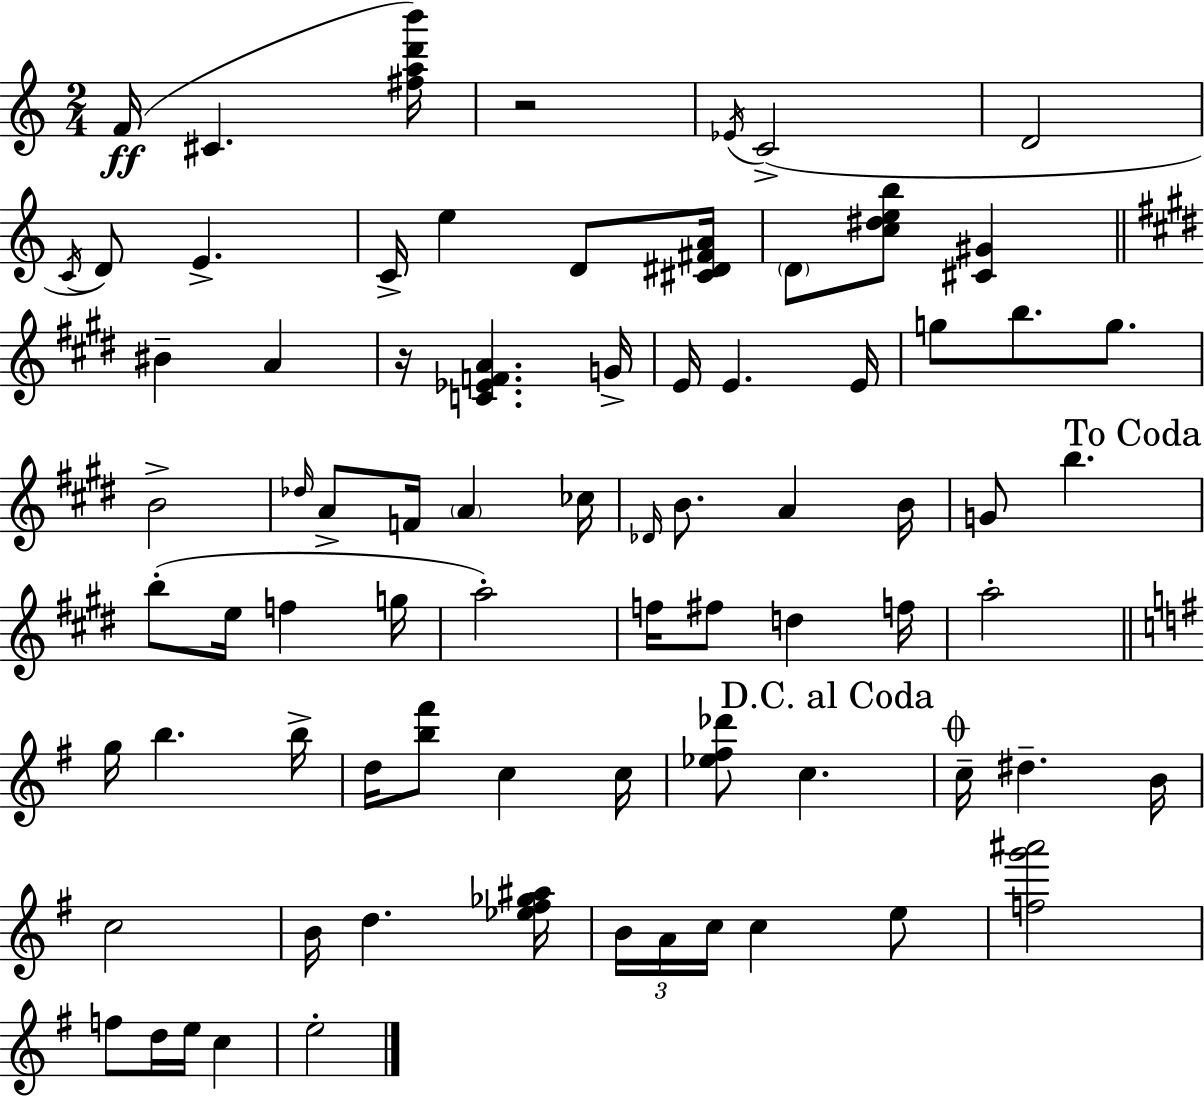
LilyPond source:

{
  \clef treble
  \numericTimeSignature
  \time 2/4
  \key a \minor
  f'16(\ff cis'4. <fis'' a'' d''' b'''>16) | r2 | \acciaccatura { ees'16 } c'2->( | d'2 | \break \acciaccatura { c'16 }) d'8 e'4.-> | c'16-> e''4 d'8 <cis' dis' fis' a'>16 | \parenthesize d'8 <c'' dis'' e'' b''>8 <cis' gis'>4 | \bar "||" \break \key e \major bis'4-- a'4 | r16 <c' ees' f' a'>4. g'16-> | e'16 e'4. e'16 | g''8 b''8. g''8. | \break b'2-> | \grace { des''16 } a'8-> f'16 \parenthesize a'4 ces''16 | \grace { des'16 } b'8. a'4 b'16 | g'8 b''4. | \break \once \override Score.RehearsalMark.break-visibility = #begin-of-line-invisible \once \override Score.RehearsalMark.self-alignment-X = #RIGHT \mark "To Coda" b''8-.( e''16 f''4 g''16 | a''2-.) | f''16 fis''8 d''4 f''16 | a''2-. | \break \bar "||" \break \key g \major g''16 b''4. b''16-> | d''16 <b'' fis'''>8 c''4 c''16 | <ees'' fis'' des'''>8 c''4. | \once \override Score.RehearsalMark.break-visibility = #begin-of-line-invisible \once \override Score.RehearsalMark.self-alignment-X = #RIGHT \mark "D.C. al Coda" <>^\markup { \musicglyph "scripts.coda" } c''16-- dis''4.-- b'16 | \break c''2 | b'16 d''4. <ees'' fis'' ges'' ais''>16 | \tuplet 3/2 { b'16 a'16 c''16 } c''4 e''8 | <f'' g''' ais'''>2 | \break f''8 d''16 e''16 c''4 | e''2-. | \bar "|."
}